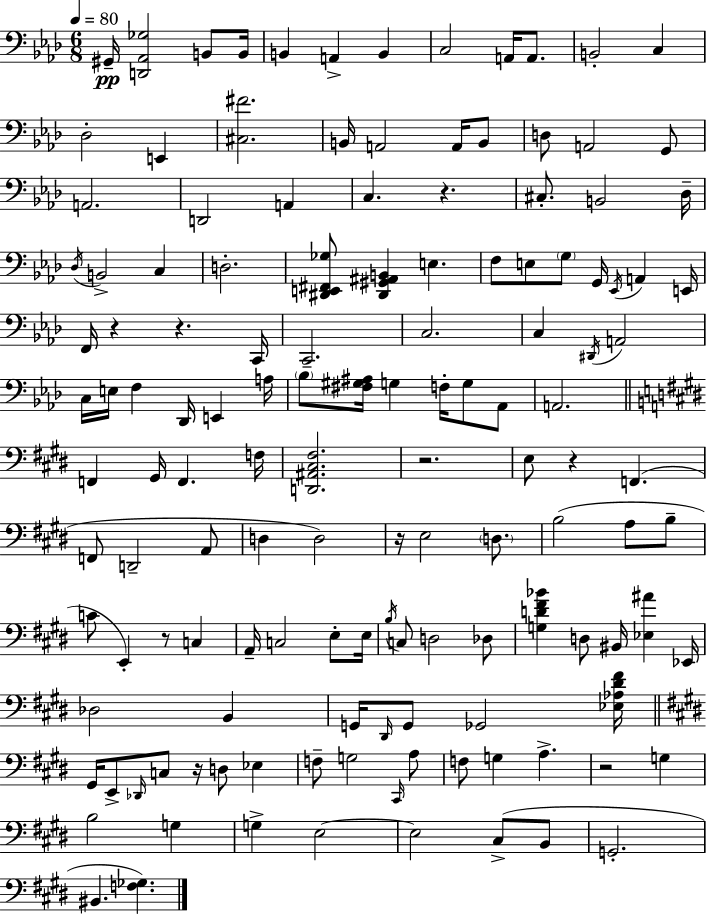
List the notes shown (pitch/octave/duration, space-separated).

G#2/s [D2,Ab2,Gb3]/h B2/e B2/s B2/q A2/q B2/q C3/h A2/s A2/e. B2/h C3/q Db3/h E2/q [C#3,F#4]/h. B2/s A2/h A2/s B2/e D3/e A2/h G2/e A2/h. D2/h A2/q C3/q. R/q. C#3/e. B2/h Db3/s {Db3/s} B2/h C3/q D3/h. [D#2,E2,F#2,Gb3]/e [D#2,G#2,A#2,B2]/q E3/q. F3/e E3/e G3/e G2/s {Eb2/s} A2/q E2/s F2/s R/q R/q. C2/s C2/h. C3/h. C3/q {D#2/s} A2/h C3/s E3/s F3/q Db2/s E2/q A3/s Bb3/e [F#3,G#3,A#3]/s G3/q F3/s G3/e Ab2/e A2/h. F2/q G#2/s F2/q. F3/s [D2,A#2,C#3,F#3]/h. R/h. E3/e R/q F2/q. F2/e D2/h A2/e D3/q D3/h R/s E3/h D3/e. B3/h A3/e B3/e C4/e E2/q R/e C3/q A2/s C3/h E3/e E3/s {B3/s} C3/e D3/h Db3/e [G3,D4,F#4,Bb4]/q D3/e B#2/s [Eb3,A#4]/q Eb2/s Db3/h B2/q G2/s {D#2/s} G2/e Gb2/h [Eb3,Ab3,D#4,F#4]/s G#2/s E2/e {Db2/s} C3/e R/s D3/e Eb3/q F3/e G3/h {C#2/s} A3/e F3/e G3/q A3/q. R/h G3/q B3/h G3/q G3/q E3/h E3/h C#3/e B2/e G2/h. B#2/q. [F3,Gb3]/q.